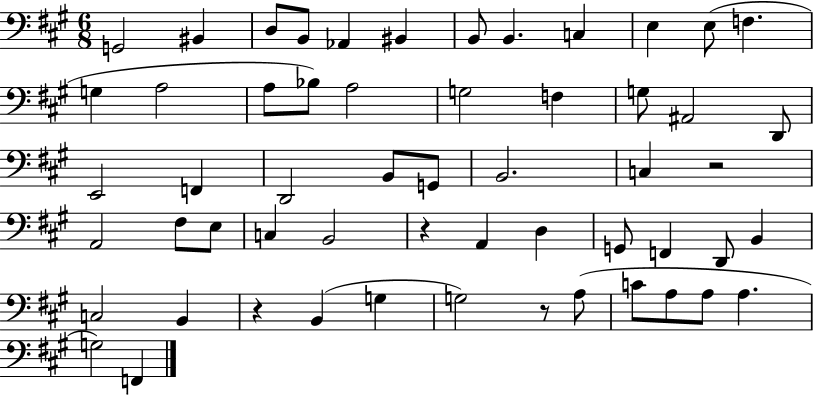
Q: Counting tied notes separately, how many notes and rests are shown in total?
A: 56